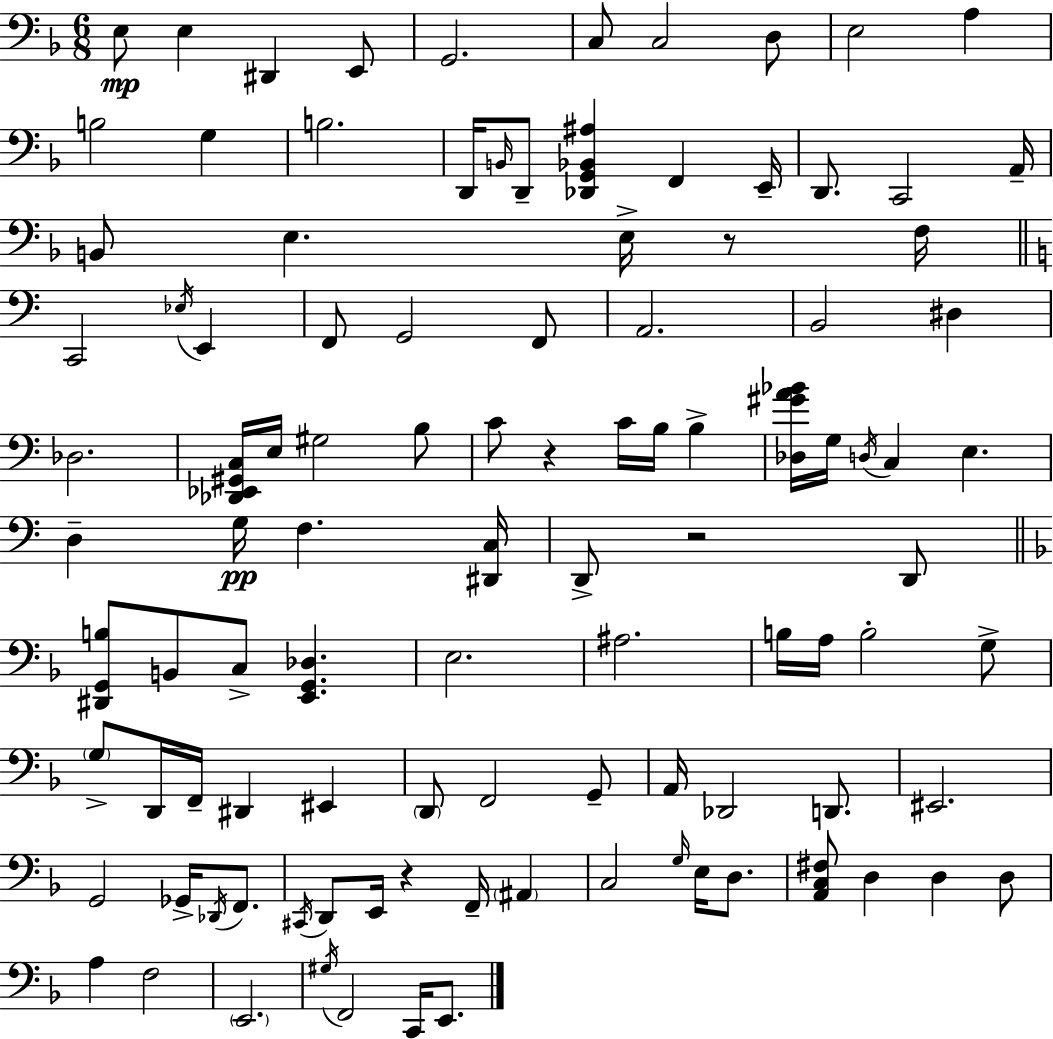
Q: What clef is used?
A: bass